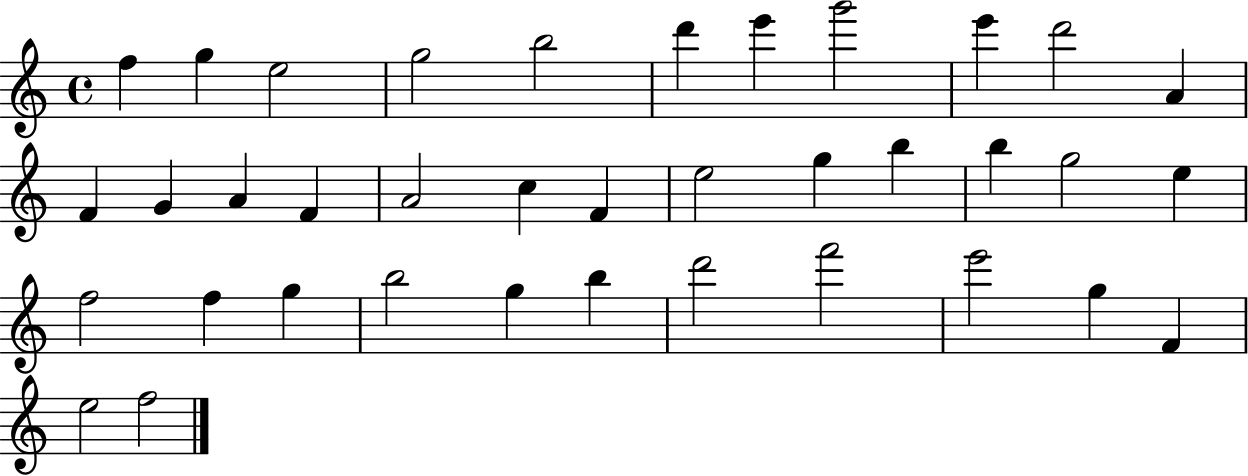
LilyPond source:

{
  \clef treble
  \time 4/4
  \defaultTimeSignature
  \key c \major
  f''4 g''4 e''2 | g''2 b''2 | d'''4 e'''4 g'''2 | e'''4 d'''2 a'4 | \break f'4 g'4 a'4 f'4 | a'2 c''4 f'4 | e''2 g''4 b''4 | b''4 g''2 e''4 | \break f''2 f''4 g''4 | b''2 g''4 b''4 | d'''2 f'''2 | e'''2 g''4 f'4 | \break e''2 f''2 | \bar "|."
}